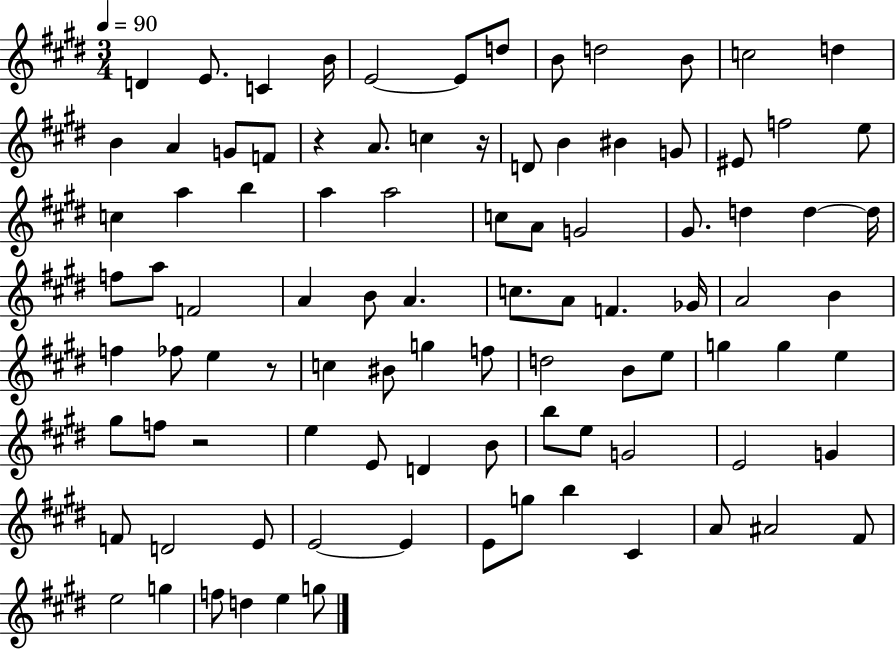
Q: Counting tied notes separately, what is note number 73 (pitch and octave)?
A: G4